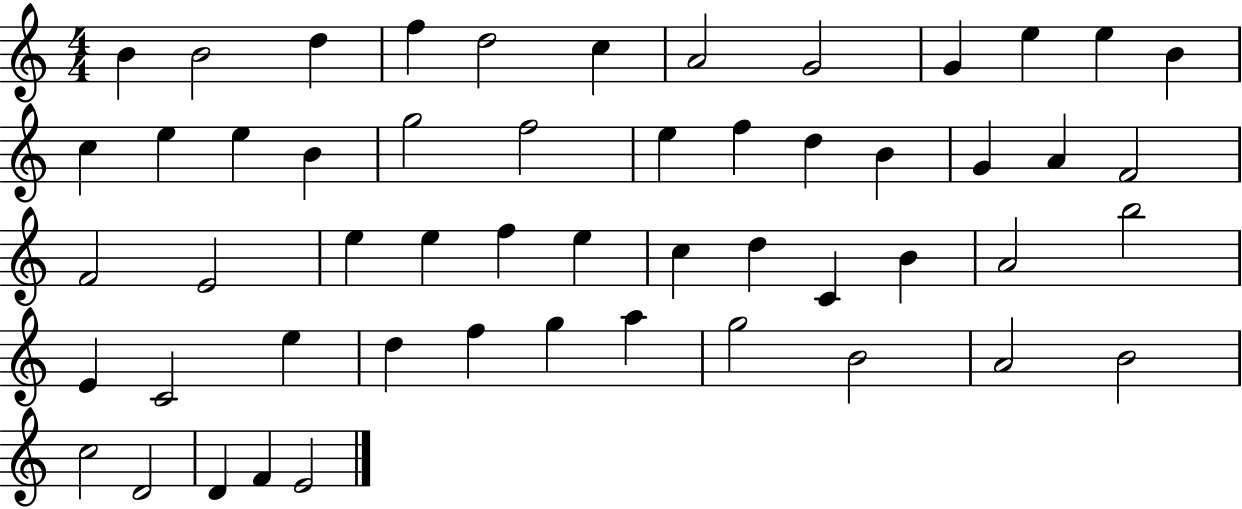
X:1
T:
M:4/4
L:1/8
K:C
B2 B4 d2 | f2 d4 c2 | A4 G4 | G2 e2 e2 B2 |
c2 e2 e2 B2 | g4 f4 | e2 f2 d2 B2 | G2 A2 F4 |
F4 E4 | e2 e2 f2 e2 | c2 d2 C2 B2 | A4 b4 |
E2 C4 e2 | d2 f2 g2 a2 | g4 B4 | A4 B4 |
c4 D4 | D2 F2 E4 |]